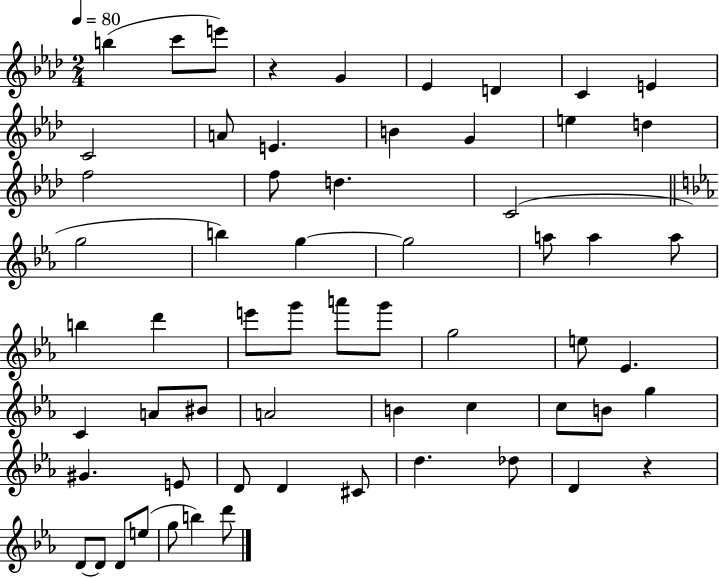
B5/q C6/e E6/e R/q G4/q Eb4/q D4/q C4/q E4/q C4/h A4/e E4/q. B4/q G4/q E5/q D5/q F5/h F5/e D5/q. C4/h G5/h B5/q G5/q G5/h A5/e A5/q A5/e B5/q D6/q E6/e G6/e A6/e G6/e G5/h E5/e Eb4/q. C4/q A4/e B#4/e A4/h B4/q C5/q C5/e B4/e G5/q G#4/q. E4/e D4/e D4/q C#4/e D5/q. Db5/e D4/q R/q D4/e D4/e D4/e E5/e G5/e B5/q D6/e